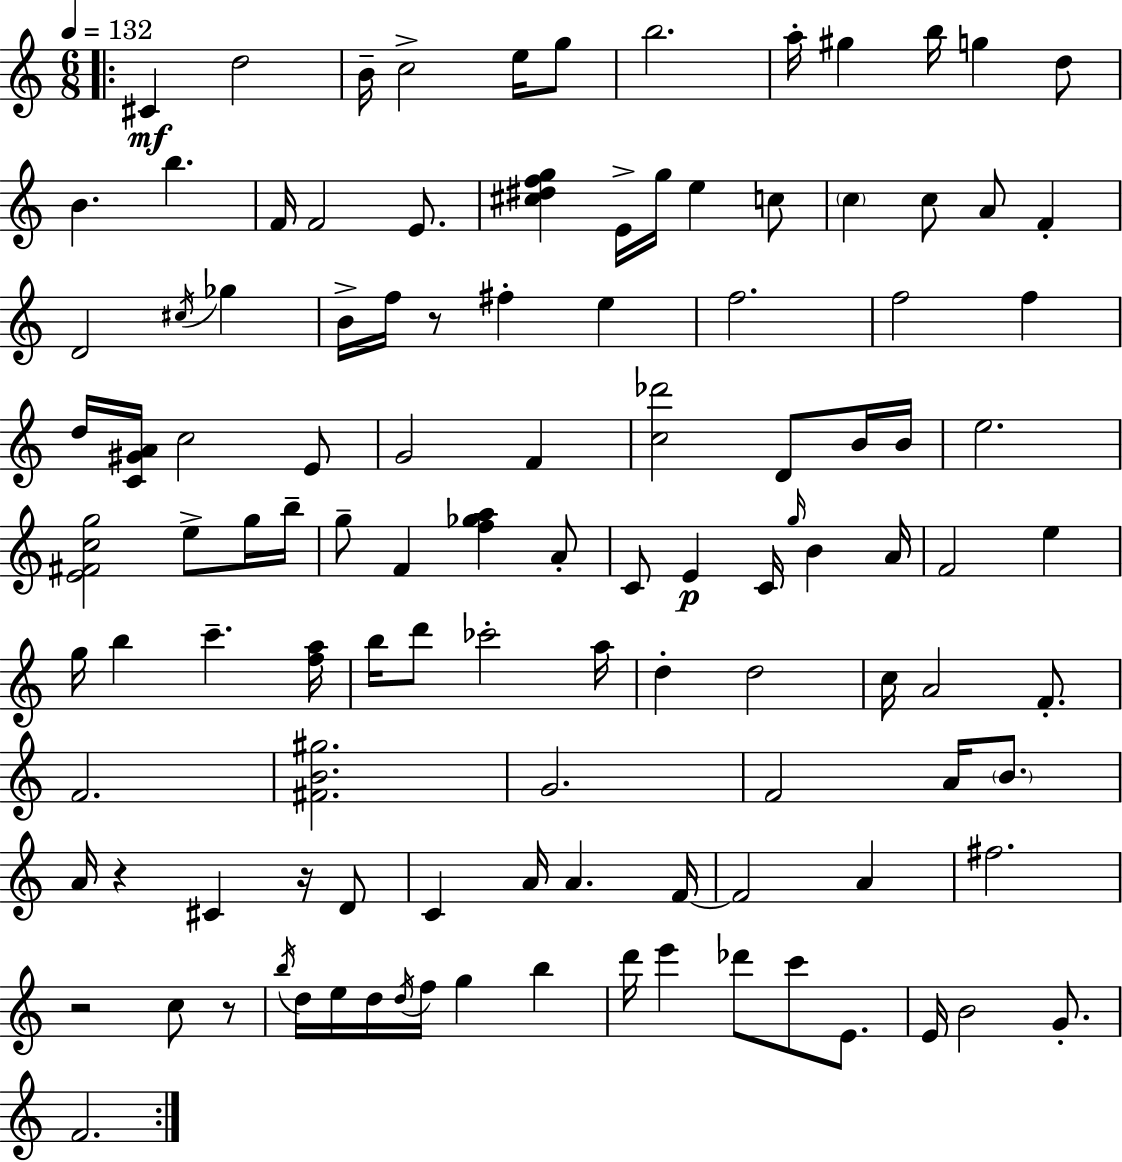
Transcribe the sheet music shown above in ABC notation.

X:1
T:
M:6/8
L:1/8
Q:1/4=132
K:Am
|: !mf!^C2 d4 | !tenuto!B/2 !accent!c4 e/2 g | b6 | .a/2 ^g2 b/2 =g2 d |
B3 b3 | F/2 F4 E3/2 | [^c^dfg]2 !accent!E/2 g/2 e2 =c | c2 c A .F2 |
D4 {/^c/2} _g2 | !accent!B/2 f/2 z .^f2 e2 | f6 | f4 f2 |
d/2 [C^GA]/2 c4 E | G4 F2 | [c_d']4 =D B/2 B/2 | e6 |
[E^Fcg]4 !accent!e g/2 !tenuto!b/2 | !tenuto!g F2 [f_ga]2 .A | C !p!E2 C/2 {g/2} B2 A/2 | F4 e2 |
g/2 b2 !tenuto!c'3 [fa]/2 | b/2 d' ._c'4 a/2 | .d2 d4 | c/2 A4 .F3/2 |
F6 | [^FB^g]6 | G6 | F4 A/2 B3/2 |
A/2 z2 ^C2 z/2 D | C2 A/2 A3 F/2- | F4 A2 | ^f6 |
z4 c z | {/b/2} d/2 e/2 d/2 {/d/2} f/2 g2 b2 | d'/2 e'2 _d' c' E3/2 | E/2 B4 .G3/2 |
F6 :|